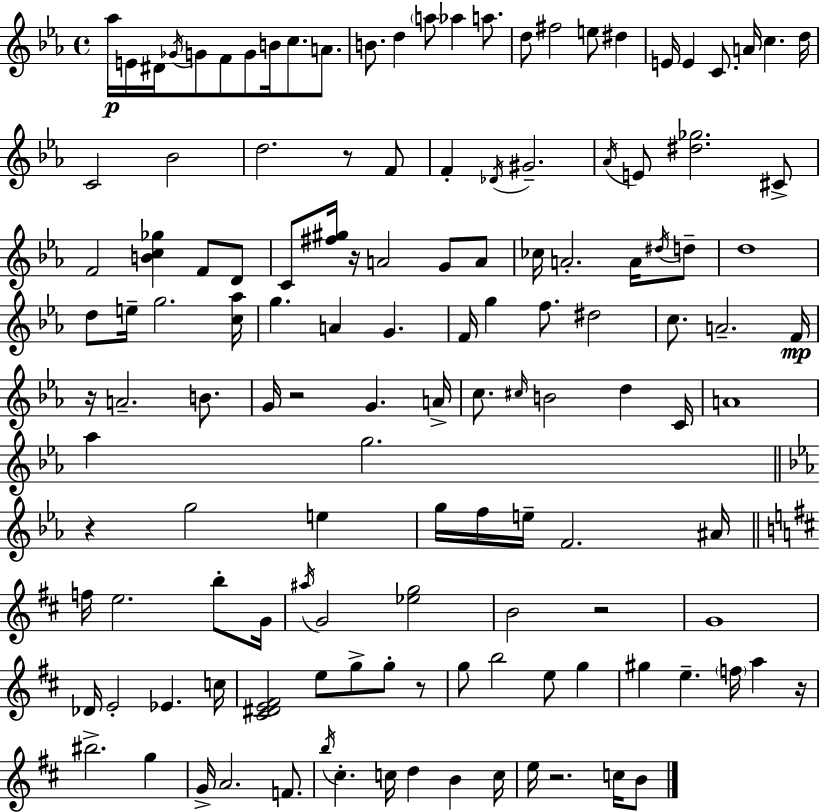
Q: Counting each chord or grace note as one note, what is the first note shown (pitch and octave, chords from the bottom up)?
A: Ab5